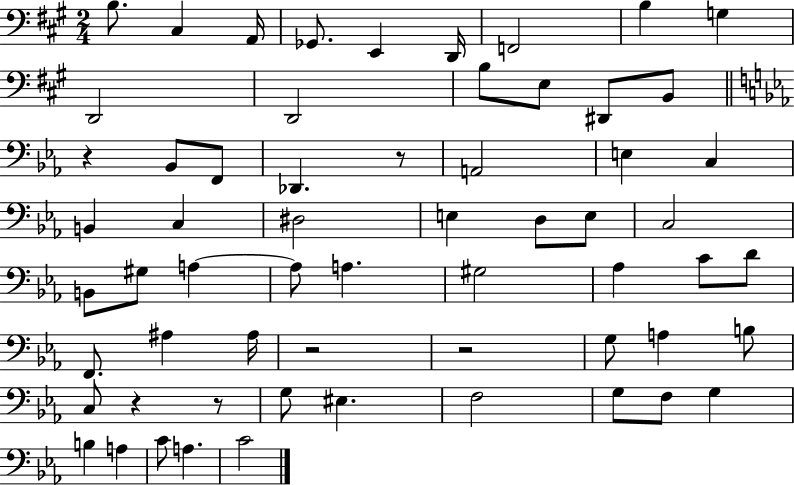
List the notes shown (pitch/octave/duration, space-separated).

B3/e. C#3/q A2/s Gb2/e. E2/q D2/s F2/h B3/q G3/q D2/h D2/h B3/e E3/e D#2/e B2/e R/q Bb2/e F2/e Db2/q. R/e A2/h E3/q C3/q B2/q C3/q D#3/h E3/q D3/e E3/e C3/h B2/e G#3/e A3/q A3/e A3/q. G#3/h Ab3/q C4/e D4/e F2/e. A#3/q A#3/s R/h R/h G3/e A3/q B3/e C3/e R/q R/e G3/e E#3/q. F3/h G3/e F3/e G3/q B3/q A3/q C4/e A3/q. C4/h